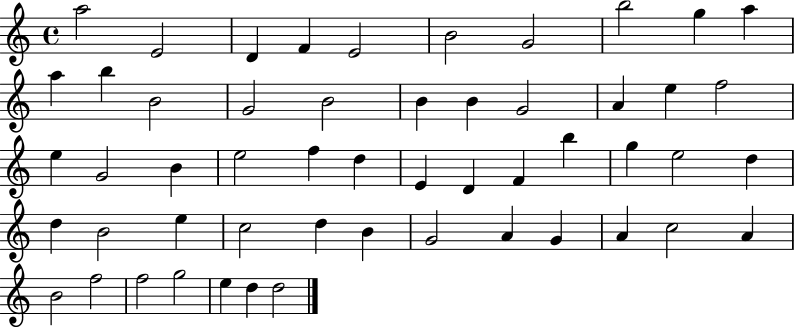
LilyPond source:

{
  \clef treble
  \time 4/4
  \defaultTimeSignature
  \key c \major
  a''2 e'2 | d'4 f'4 e'2 | b'2 g'2 | b''2 g''4 a''4 | \break a''4 b''4 b'2 | g'2 b'2 | b'4 b'4 g'2 | a'4 e''4 f''2 | \break e''4 g'2 b'4 | e''2 f''4 d''4 | e'4 d'4 f'4 b''4 | g''4 e''2 d''4 | \break d''4 b'2 e''4 | c''2 d''4 b'4 | g'2 a'4 g'4 | a'4 c''2 a'4 | \break b'2 f''2 | f''2 g''2 | e''4 d''4 d''2 | \bar "|."
}